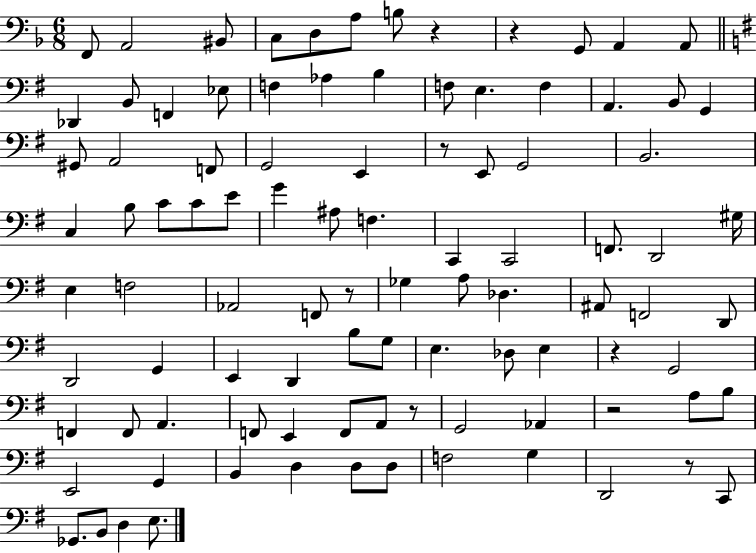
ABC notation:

X:1
T:
M:6/8
L:1/8
K:F clef=bass
F,, A,,4 ^B,, | C, D, A, =B, z2 | z2 G,, A,,2 A,, ||
K:Em clef=bass
_D,,2 B,, =F,,2 _E, | =F,2 _A,2 B,2 | =F, E,3 =F,2 | A,,3 B,, G,,2 |
^G,, A,,4 =F,, | G,,4 E,,2 | z E,, G,,4 | B,,6 |
C,2 B, C C E | G2 ^A, =F,3 | C,,2 C,,4 | =F,,3/2 D,,4 ^G,/2 |
E,2 =F,4 | _A,,4 =F,, z | _G,2 A, _D,3 | ^A,, =F,,4 D,, |
D,,4 G,,2 | E,,2 D,,2 B, G, | E,3 _D, E,2 | z2 G,,4 |
=F,,2 =F,, A,,3 | =F,, E,,2 =F,, A,, z | G,,4 _A,,2 | z4 A, B, |
E,,4 G,,2 | B,,2 D,2 D, D, | =F,4 G,2 | D,,4 z C,, |
_G,,3/2 B,, D,2 E,3/2 |]